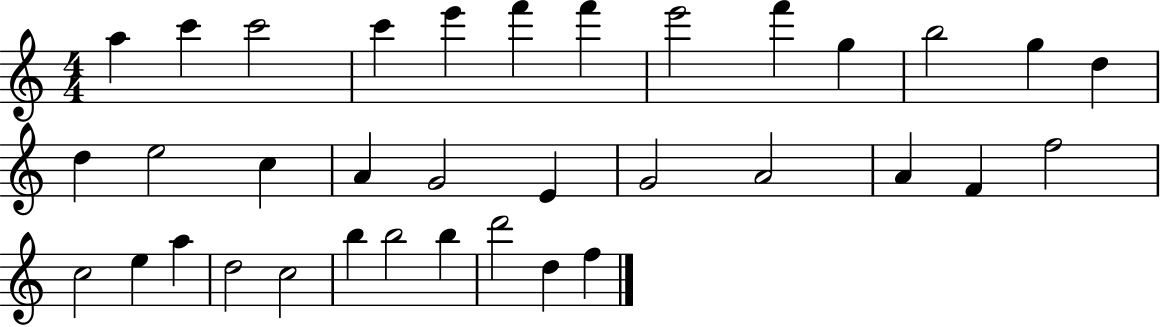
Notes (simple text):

A5/q C6/q C6/h C6/q E6/q F6/q F6/q E6/h F6/q G5/q B5/h G5/q D5/q D5/q E5/h C5/q A4/q G4/h E4/q G4/h A4/h A4/q F4/q F5/h C5/h E5/q A5/q D5/h C5/h B5/q B5/h B5/q D6/h D5/q F5/q